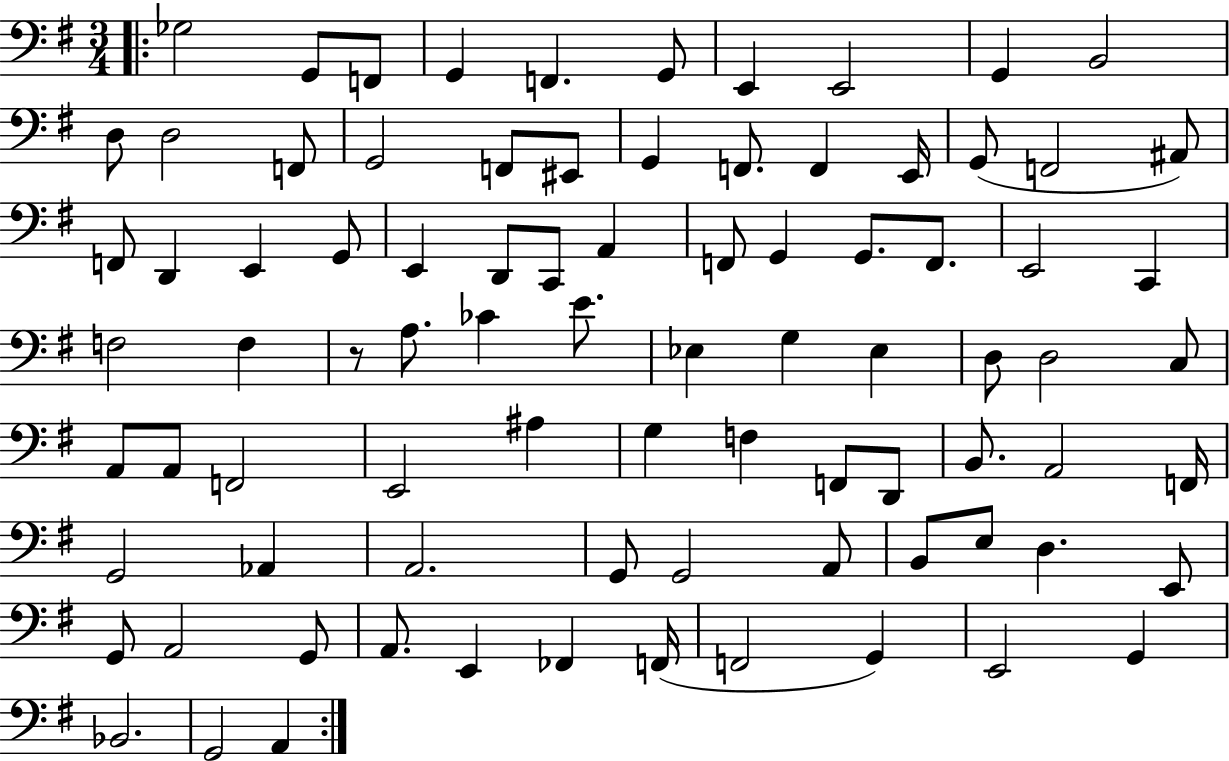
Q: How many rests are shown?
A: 1